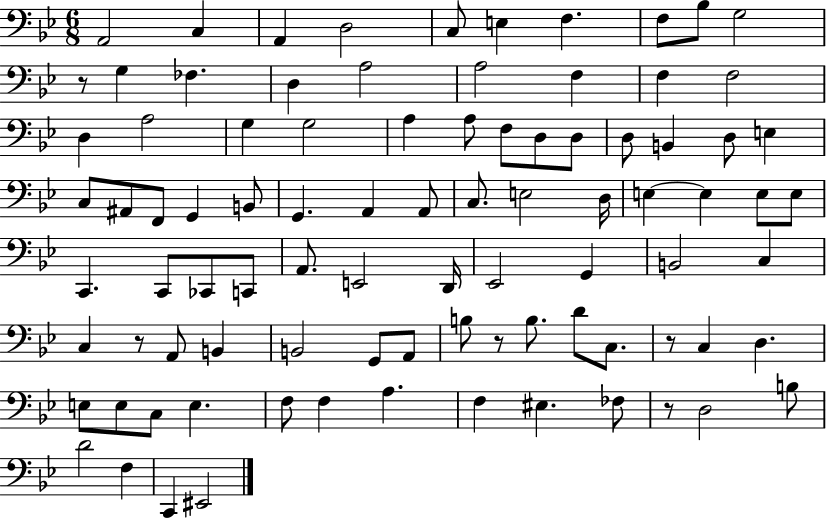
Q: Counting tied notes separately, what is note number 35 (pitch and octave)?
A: G2